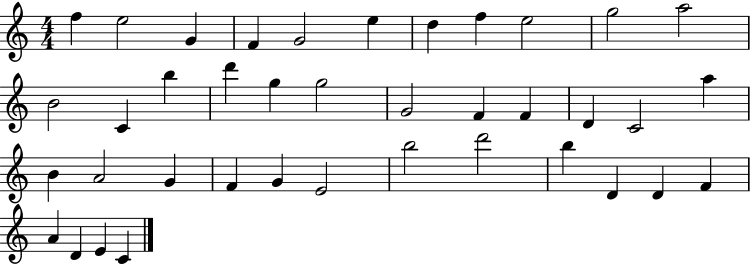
X:1
T:
M:4/4
L:1/8
K:C
f2 e4 G2 | F2 G4 e2 | d2 f2 e4 | g4 a4 |
B4 C2 b2 | d'2 g2 g4 | G4 F2 F2 | D2 C4 a2 |
B2 A4 G2 | F2 G2 E4 | b4 d'4 | b2 D2 D2 F2 |
A2 D2 E2 C2 |]